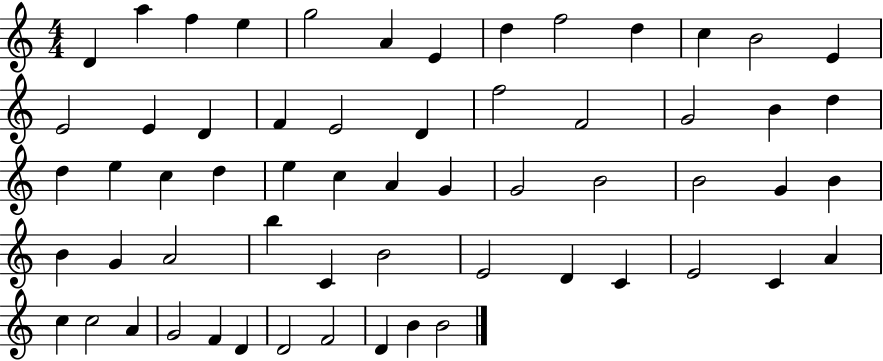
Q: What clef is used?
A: treble